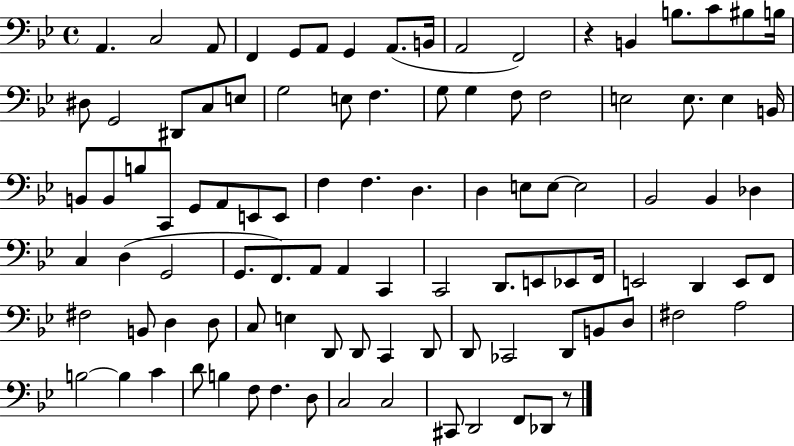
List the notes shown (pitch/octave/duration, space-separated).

A2/q. C3/h A2/e F2/q G2/e A2/e G2/q A2/e. B2/s A2/h F2/h R/q B2/q B3/e. C4/e B#3/e B3/s D#3/e G2/h D#2/e C3/e E3/e G3/h E3/e F3/q. G3/e G3/q F3/e F3/h E3/h E3/e. E3/q B2/s B2/e B2/e B3/e C2/e G2/e A2/e E2/e E2/e F3/q F3/q. D3/q. D3/q E3/e E3/e E3/h Bb2/h Bb2/q Db3/q C3/q D3/q G2/h G2/e. F2/e. A2/e A2/q C2/q C2/h D2/e. E2/e Eb2/e F2/s E2/h D2/q E2/e F2/e F#3/h B2/e D3/q D3/e C3/e E3/q D2/e D2/e C2/q D2/e D2/e Cb2/h D2/e B2/e D3/e F#3/h A3/h B3/h B3/q C4/q D4/e B3/q F3/e F3/q. D3/e C3/h C3/h C#2/e D2/h F2/e Db2/e R/e